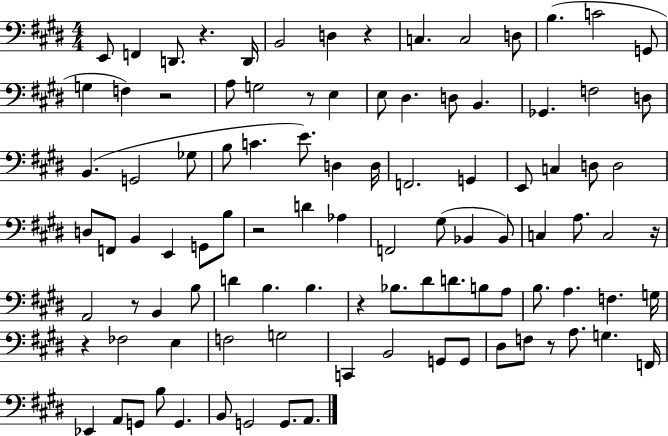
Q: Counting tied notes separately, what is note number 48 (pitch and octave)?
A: G#3